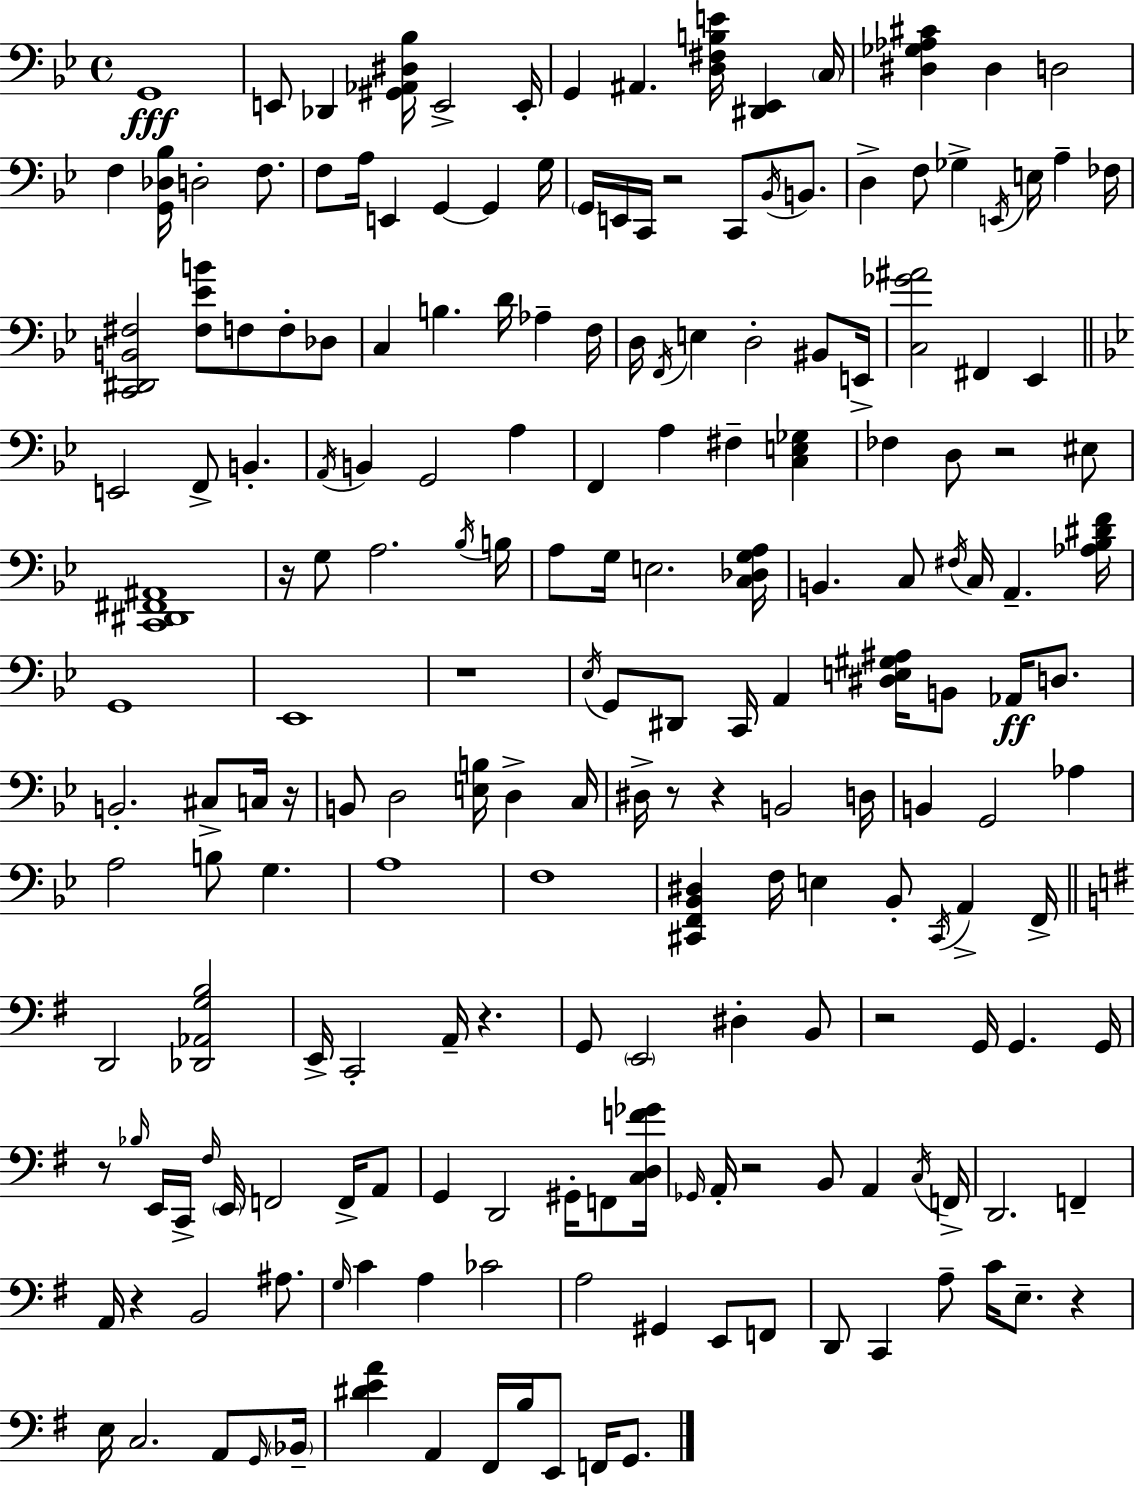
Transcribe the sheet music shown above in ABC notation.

X:1
T:
M:C
L:1/8
K:Bb clef=bass
!fff!G,,8 | =E,, _D,,2 [^G,,_A,,^D,B,]/2 !accent!=E,,4 .=E,,/2 | G,,2 ^A,,3 [D,^F,=B,=E]/2 [^D,,_E,,]2 C,/2 | [^D,_G,_A,^C]2 ^D,2 =D,4 |
F,2 [G,,_D,B,]/2 .=D,4 F,3/2 | F, A,/2 =E,,2 G,,2- G,,2 G,/2 | G,,/2 =E,,/2 C,,/2 z4 C,, {/B,,/2} =B,,3/2 | !accent!D,2 F, !accent!_G,2 {/=E,,/2} =E,/2 !tenuto!A,2 _F,/2 |
[C,,^D,,=B,,^F,]4 [^F,E=B] =F, .=F, _D, | C,2 =B,3 D/2 !tenuto!_A,2 F,/2 | D,/2 {/F,,/2} =E,2 .D,4 ^B,, !accent!=E,,/2 | [C,_G^A]4 ^F,,2 E,,2 ||
K:Bb clef=bass
=E,,4 !accent!F,, .=B,,3 | {/A,,/2} =B,,2 G,,4 A,2 | F,,2 A,2 !tenuto!^F,2 [C,=E,_G,]2 | _F,2 D, z4 ^E, |
[C,,^D,,^F,,^A,,]8 | z/2 G, A,6 {/B,/2} =B,/2 | A, G,/2 =E,6 [C,_D,G,A,]/2 | =B,,3 C, {/^F,/2} C,/2 !tenuto!A,,3 [_A,_B,^D=F]/2 |
G,,8 | E,,8 | z8 | {/E,/2} G,, ^D,, C,,/2 A,,2 [^D,=E,^G,^A,]/2 =B,, !ff!_A,,/2 =D,3/2 |
.=B,,6 !accent!^C, =C,/2 z/2 | =B,, D,4 [=E,=B,]/2 !accent!D,2 C,/2 | !accent!^D,/2 z z2 =B,,4 =D,/2 | =B,,2 G,,4 _A,2 |
A,4 =B, G,3 | A,8 | F,8 | [^C,,F,,B,,^D,]2 F,/2 =E,2 .B,, {/^C,,/2} !accent!A,,2 !accent!F,,/2 ||
K:G clef=bass
D,,4 [_D,,_A,,G,B,]4 | !accent!E,,/2 .C,,4 !tenuto!A,,/2 z3 | G,, E,,4 .^D,2 B,, | z4 G,,/2 G,,3 G,,/2 |
z {_B,/2} E,,/2 !accent!C,,/2 {F,/2} E,,/2 =F,,4 !accent!=F,,/2 A,, | G,,2 D,,4 .^G,,/2 =F,, [C,D,=F_G]/2 | {_G,,/2} .A,,/2 z4 B,, A,,2 {/C,/2} !accent!=F,,/2 | D,,6 !tenuto!=F,,2 |
A,,/2 z2 B,,4 ^A,3/2 | {G,/2} C2 A,2 _C4 | A,4 ^G,,2 E,, =F,, | D,, C,,2 !tenuto!A, C/2 !tenuto!E,3/2 z2 |
E,/2 C,6 A,, {G,,/2} !tenuto!_B,,/2 | [^DEA]2 A,,2 F,,/2 B,/2 E,, =F,,/2 G,,3/2 |]